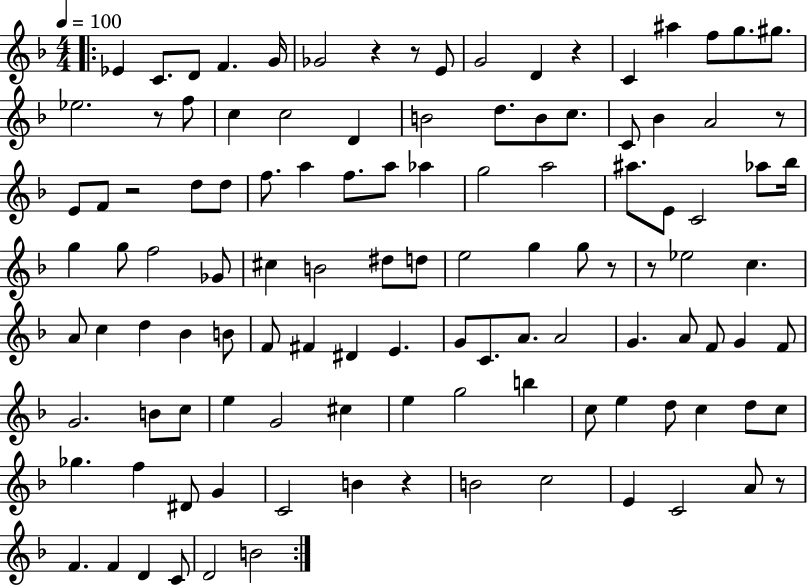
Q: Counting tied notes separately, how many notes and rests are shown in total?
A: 115